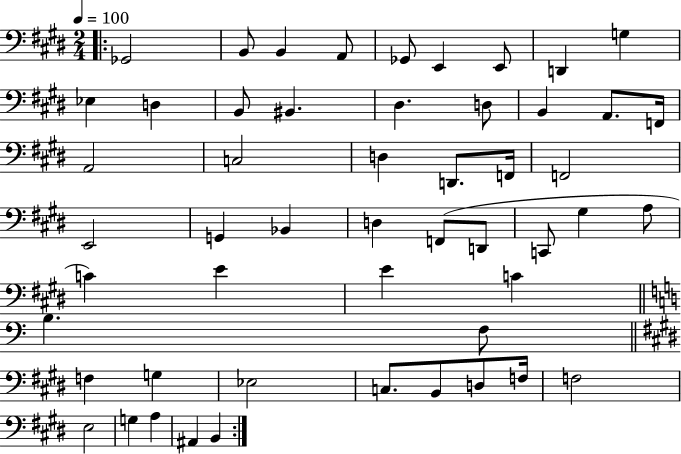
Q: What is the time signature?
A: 2/4